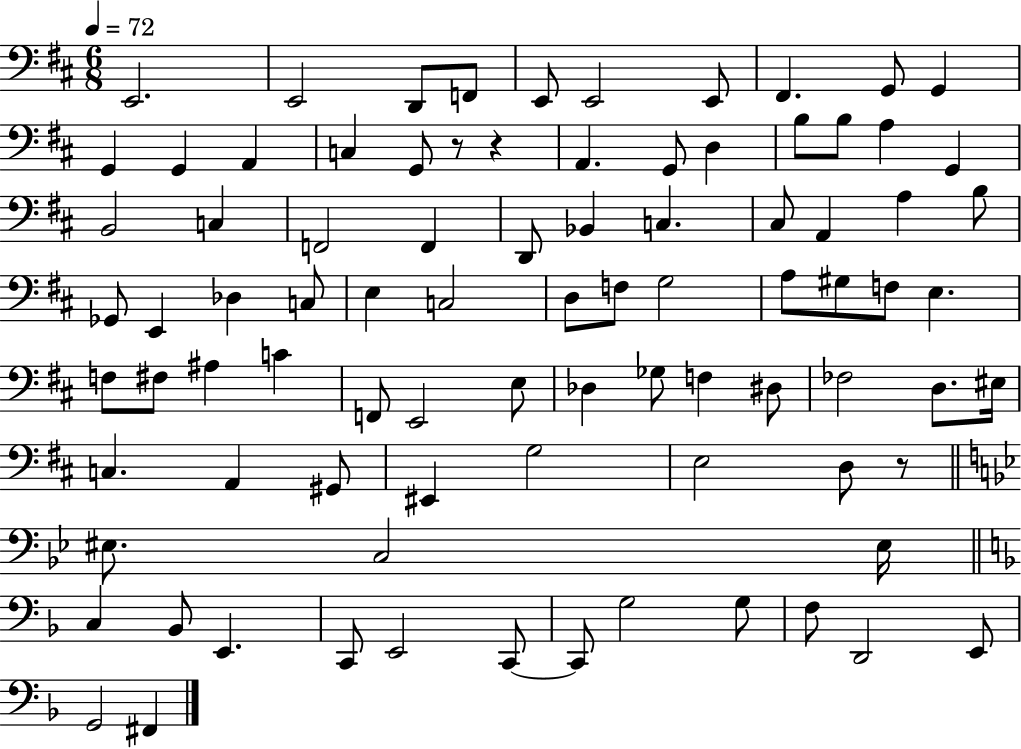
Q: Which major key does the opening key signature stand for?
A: D major